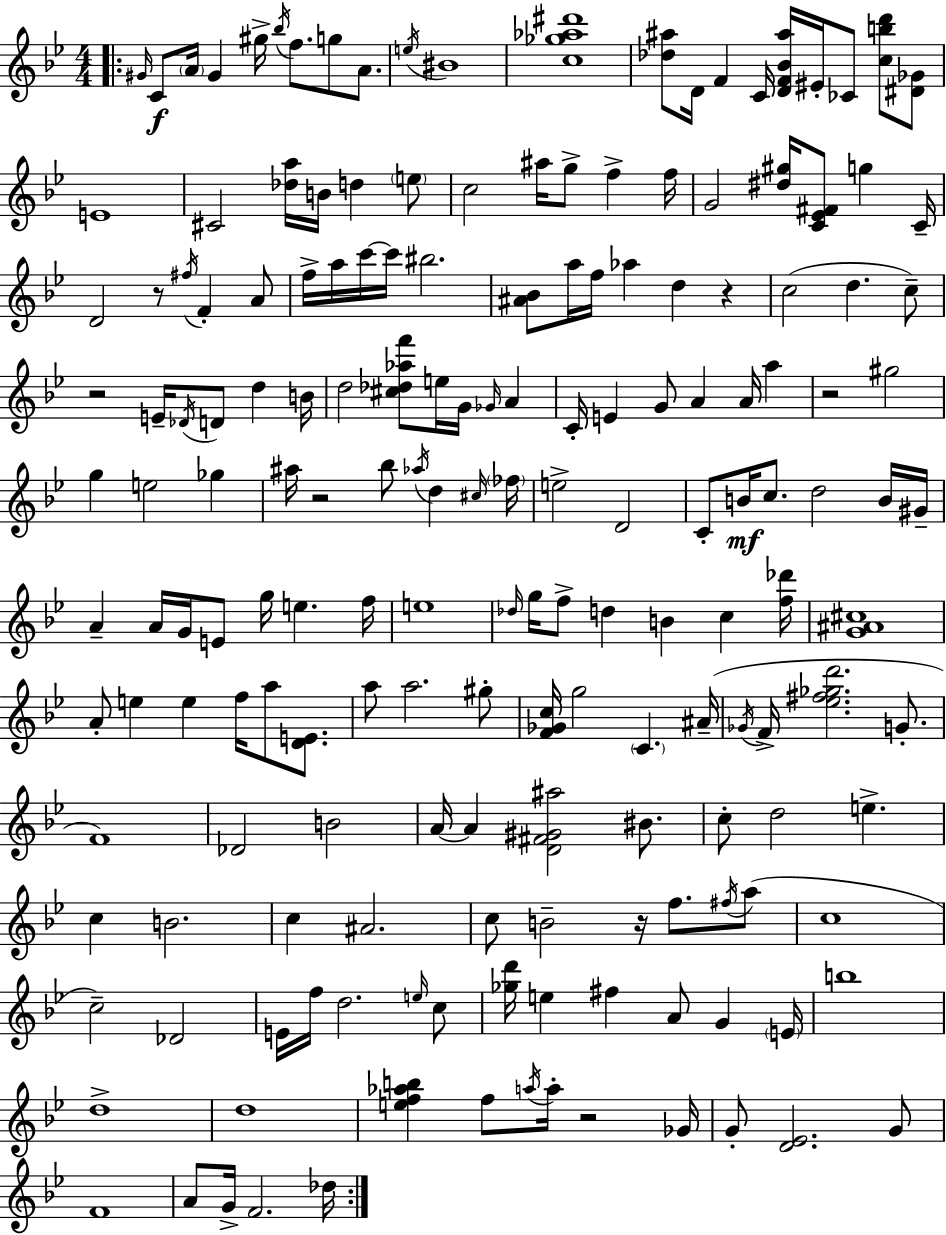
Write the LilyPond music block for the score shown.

{
  \clef treble
  \numericTimeSignature
  \time 4/4
  \key g \minor
  \repeat volta 2 { \bar ".|:" \grace { gis'16 }\f c'8 \parenthesize a'16 gis'4 gis''16-> \acciaccatura { bes''16 } f''8. g''8 a'8. | \acciaccatura { e''16 } bis'1 | <c'' ges'' aes'' dis'''>1 | <des'' ais''>8 d'16 f'4 c'16 <d' f' bes' ais''>16 eis'16-. ces'8 <c'' b'' d'''>8 <dis' ges'>8 | \break e'1 | cis'2 <des'' a''>16 b'16 d''4 \parenthesize e''8 | c''2 ais''16 g''8-> f''4-> f''16 | g'2 <dis'' gis''>16 <c' ees' fis'>8 g''4 c'16-- | \break d'2 r8 \acciaccatura { fis''16 } f'4-. a'8 | f''16-> a''16 c'''16~ c'''16 bis''2. | <ais' bes'>8 a''16 f''16 aes''4 d''4 r4 | c''2( d''4. c''8--) | \break r2 e'16-- \acciaccatura { des'16 } d'8 d''4 b'16 | d''2 <cis'' des'' aes'' f'''>8 e''16 g'16 \grace { ges'16 } a'4 | c'16-. e'4 g'8 a'4 a'16 a''4 | r2 gis''2 | \break g''4 e''2 ges''4 | ais''16 r2 bes''8 \acciaccatura { aes''16 } d''4 \grace { cis''16 } \parenthesize fes''16 | e''2-> d'2 | c'8-. b'16\mf c''8. d''2 b'16 gis'16-- | \break a'4-- a'16 g'16 e'8 g''16 e''4. f''16 | e''1 | \grace { des''16 } g''16 f''8-> d''4 b'4 c''4 <f'' des'''>16 | <g' ais' cis''>1 | \break a'8-. e''4 e''4 f''16 a''8 <d' e'>8. | a''8 a''2. gis''8-. | <f' ges' c''>16 g''2 \parenthesize c'4. ais'16--( | \acciaccatura { ges'16 } f'16-> <ees'' fis'' ges'' d'''>2. g'8.-. | \break f'1) | des'2 b'2 | a'16~ a'4 <d' fis' gis' ais''>2 bis'8. | c''8-. d''2 e''4.-> | \break c''4 b'2. | c''4 ais'2. | c''8 b'2-- r16 f''8. \acciaccatura { fis''16 }( a''8 | c''1 | \break c''2--) des'2 | e'16 f''16 d''2. \grace { e''16 } c''8 | <ges'' d'''>16 e''4 fis''4 a'8 g'4 \parenthesize e'16 | b''1 | \break d''1-> | d''1 | <e'' f'' aes'' b''>4 f''8 \acciaccatura { a''16 } a''16-. r2 ges'16 | g'8-. <d' ees'>2. g'8 | \break f'1 | a'8 g'16-> f'2. des''16 | }
}